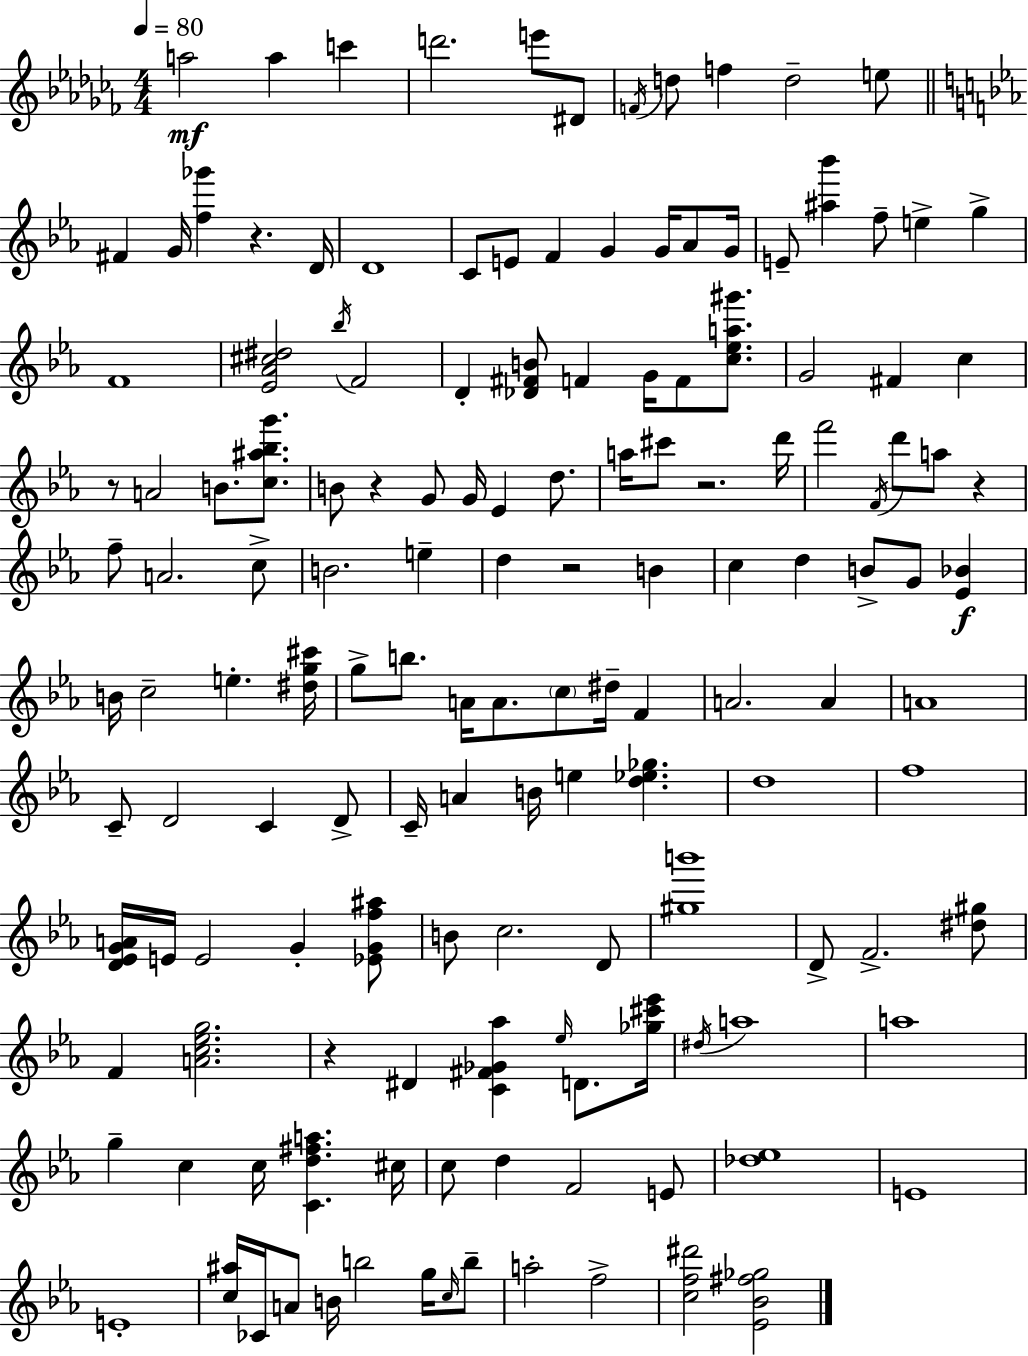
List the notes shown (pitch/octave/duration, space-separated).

A5/h A5/q C6/q D6/h. E6/e D#4/e {F4/s} D5/e F5/q D5/h E5/e F#4/q G4/s [F5,Gb6]/q R/q. D4/s D4/w C4/e E4/e F4/q G4/q G4/s Ab4/e G4/s E4/e [A#5,Bb6]/q F5/e E5/q G5/q F4/w [Eb4,Ab4,C#5,D#5]/h {Bb5/s} F4/h D4/q [Db4,F#4,B4]/e F4/q G4/s F4/e [C5,Eb5,A5,G#6]/e. G4/h F#4/q C5/q R/e A4/h B4/e. [C5,A#5,Bb5,G6]/e. B4/e R/q G4/e G4/s Eb4/q D5/e. A5/s C#6/e R/h. D6/s F6/h {F4/s} D6/e A5/e R/q F5/e A4/h. C5/e B4/h. E5/q D5/q R/h B4/q C5/q D5/q B4/e G4/e [Eb4,Bb4]/q B4/s C5/h E5/q. [D#5,G5,C#6]/s G5/e B5/e. A4/s A4/e. C5/e D#5/s F4/q A4/h. A4/q A4/w C4/e D4/h C4/q D4/e C4/s A4/q B4/s E5/q [D5,Eb5,Gb5]/q. D5/w F5/w [D4,Eb4,G4,A4]/s E4/s E4/h G4/q [Eb4,G4,F5,A#5]/e B4/e C5/h. D4/e [G#5,B6]/w D4/e F4/h. [D#5,G#5]/e F4/q [A4,C5,Eb5,G5]/h. R/q D#4/q [C4,F#4,Gb4,Ab5]/q {Eb5/s} D4/e. [Gb5,C#6,Eb6]/s {D#5/s} A5/w A5/w G5/q C5/q C5/s [C4,D5,F#5,A5]/q. C#5/s C5/e D5/q F4/h E4/e [Db5,Eb5]/w E4/w E4/w [C5,A#5]/s Cb4/s A4/e B4/s B5/h G5/s {C5/s} B5/e A5/h F5/h [C5,F5,D#6]/h [Eb4,Bb4,F#5,Gb5]/h